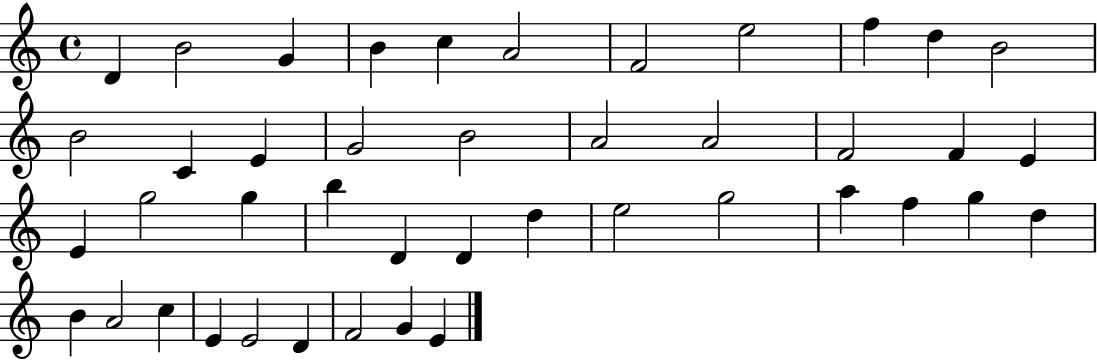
X:1
T:
M:C
L:1/8
K:C
D2 B4 G2 | B2 c2 A4 | F4 e4 | f2 d2 B4 |
B4 C2 E2 | G4 B4 | A4 A4 | F4 F2 E2 |
E2 g4 g2 | b2 D2 D2 d2 | e4 g4 | a2 f2 g2 d2 |
B2 A4 c2 | E2 E4 D2 | F4 G2 E2 |]